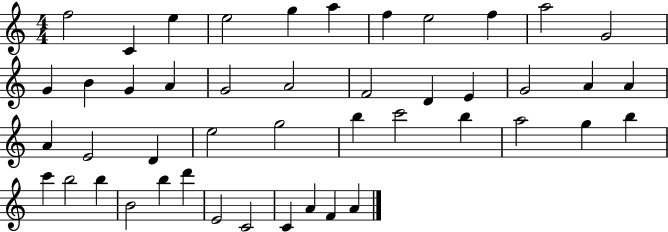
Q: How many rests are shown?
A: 0